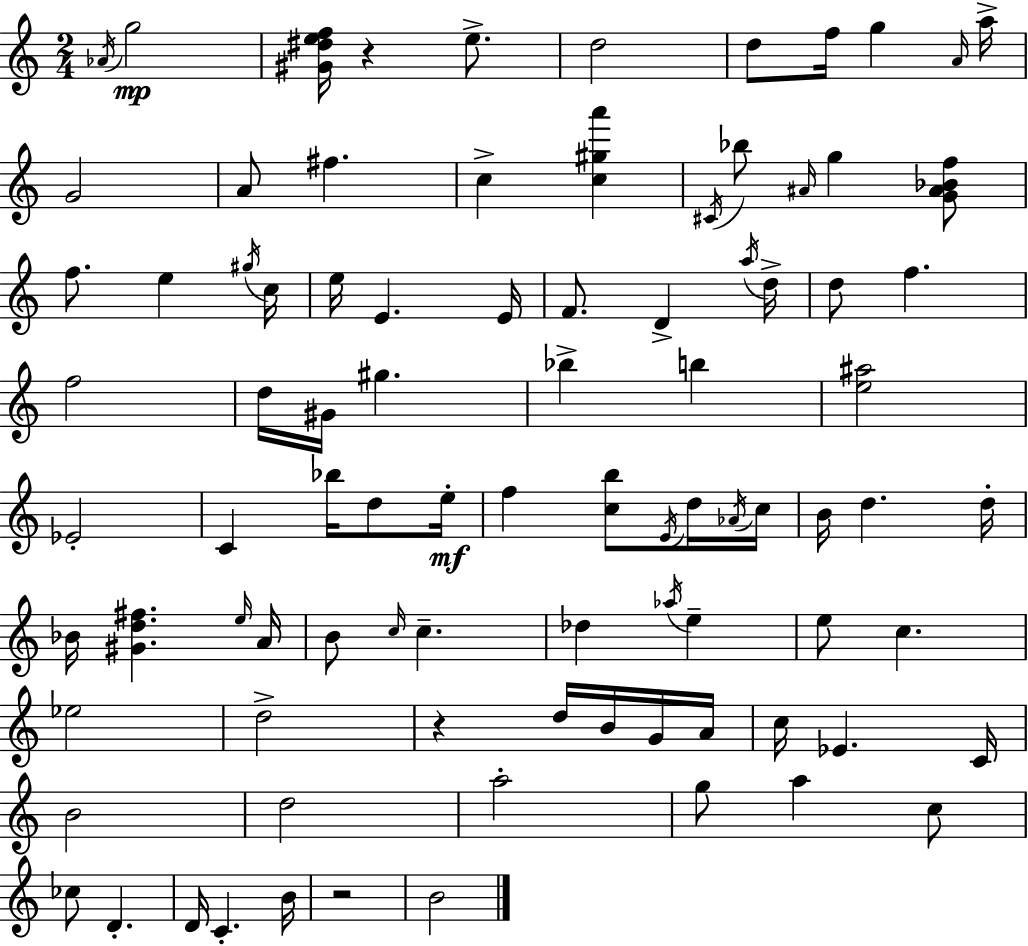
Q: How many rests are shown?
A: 3